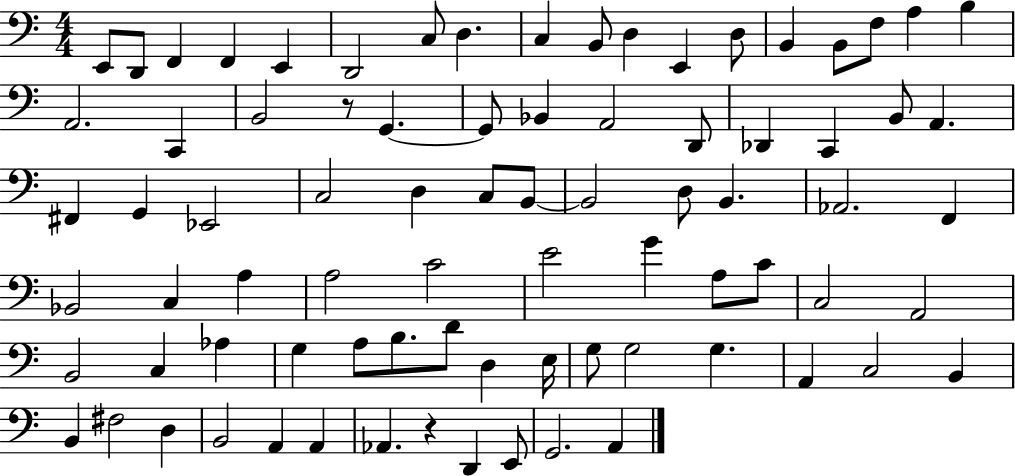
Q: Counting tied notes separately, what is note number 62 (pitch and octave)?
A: E3